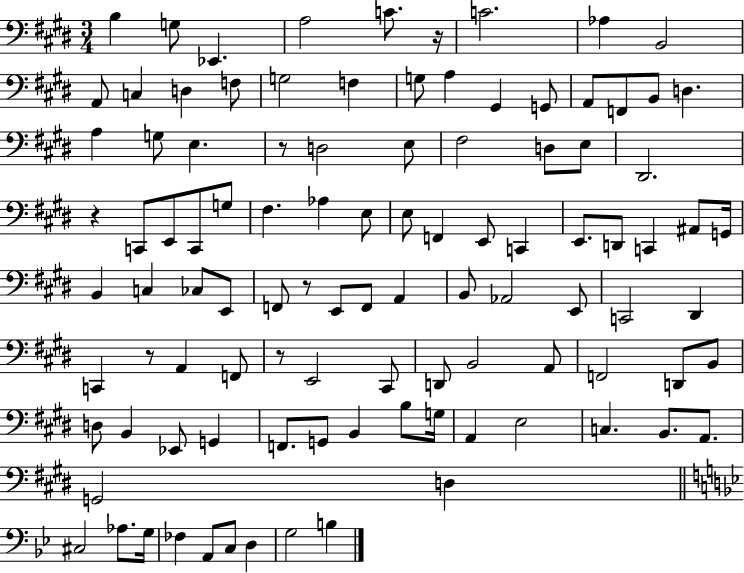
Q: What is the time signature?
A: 3/4